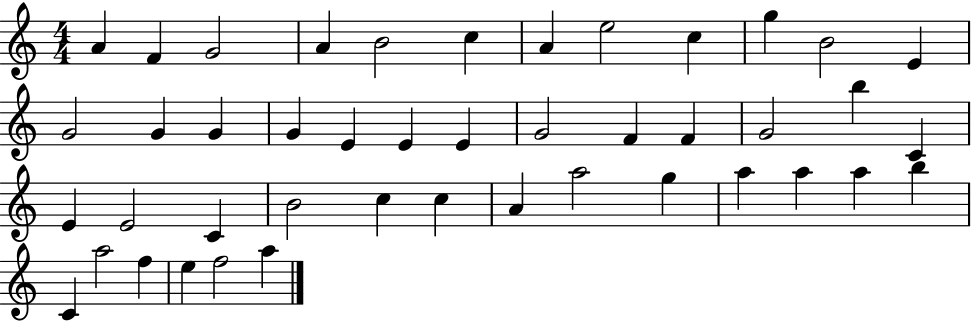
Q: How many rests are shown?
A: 0